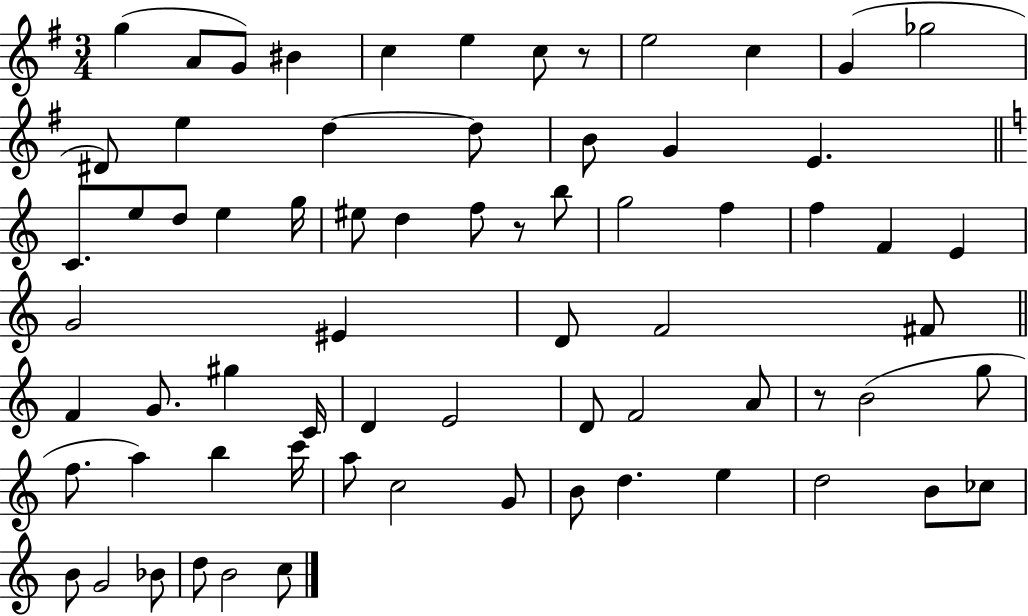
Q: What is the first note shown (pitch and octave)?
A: G5